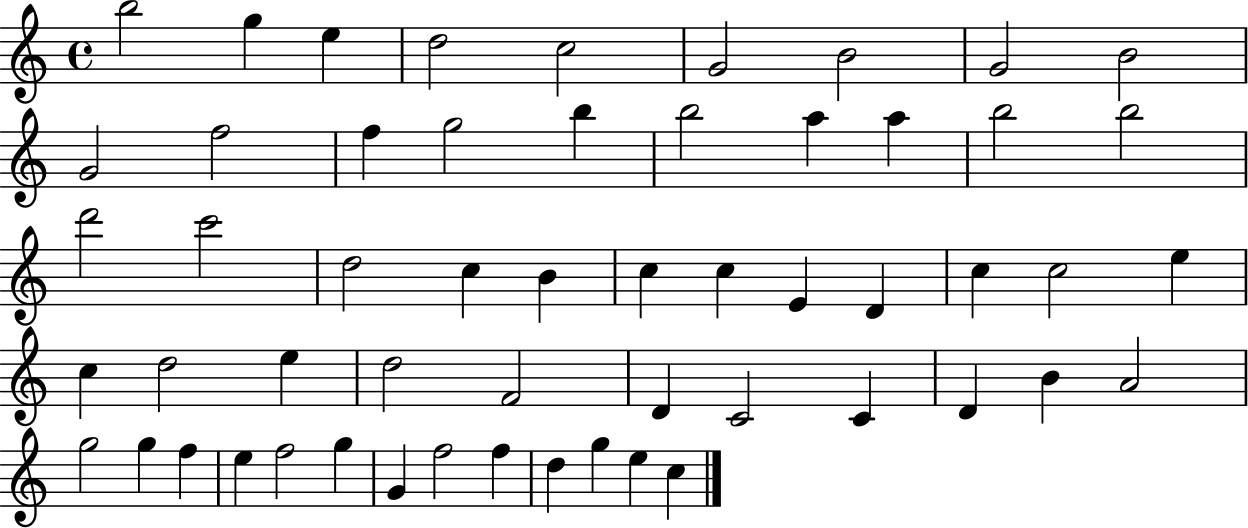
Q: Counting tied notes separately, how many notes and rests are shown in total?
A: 55